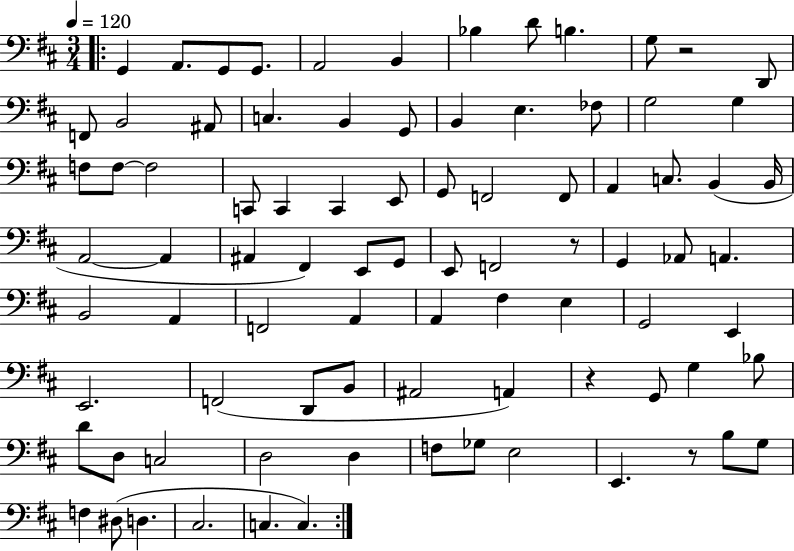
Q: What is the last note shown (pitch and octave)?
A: C3